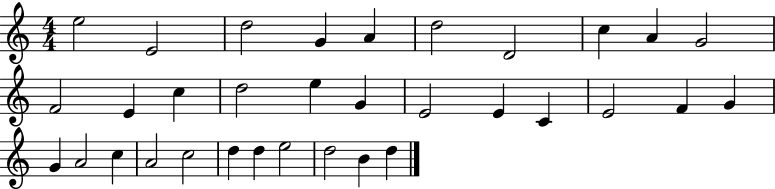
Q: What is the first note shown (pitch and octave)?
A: E5